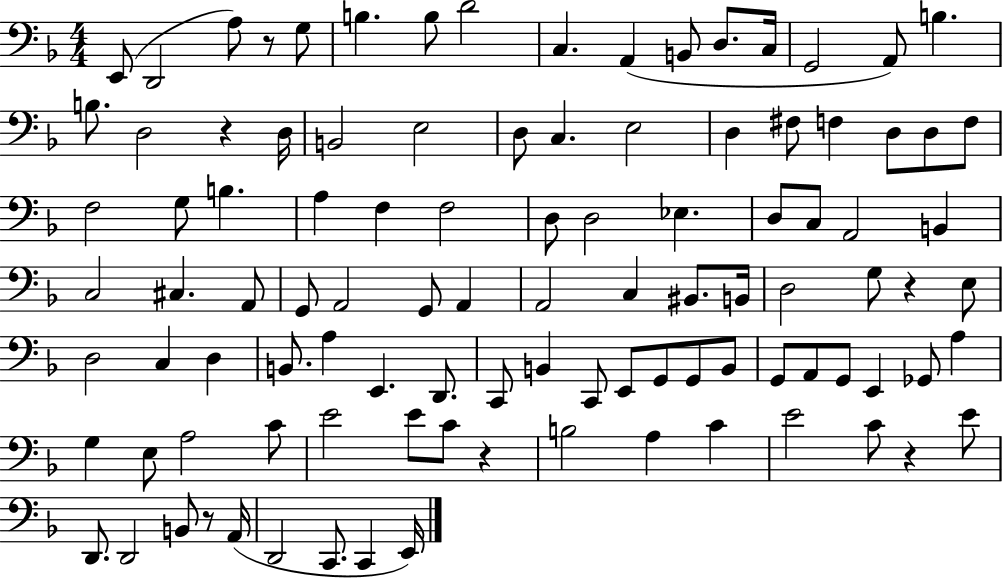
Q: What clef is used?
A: bass